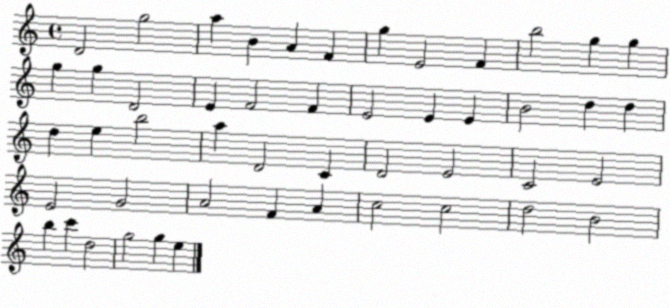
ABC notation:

X:1
T:
M:C
L:1/8
K:C
D4 g4 | a2 B2 A2 F2 | g2 E4 F2 | b4 g2 g2 |
g2 g2 D4 | E2 F4 F2 | E4 E2 E2 | B4 d2 d2 |
d2 e2 b4 | a2 D4 C2 | D4 E4 | C4 E4 |
E4 G4 | A4 F2 A2 | c4 c4 | d4 B4 |
b2 c'2 d4 | g4 g2 e2 |]